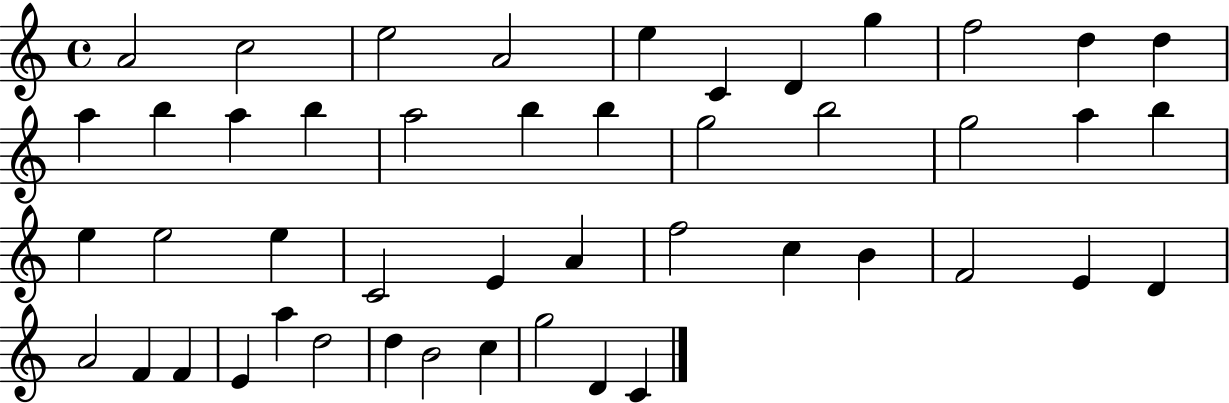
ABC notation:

X:1
T:
M:C
L:1/8
K:C
A4 c4 | e4 A4 | e2 C2 D2 g2 | f4 d2 d2 |
a2 b2 a2 b2 | a4 b2 b2 | g4 b4 | g4 a2 b2 |
e2 e4 e2 | C4 E2 A2 | f4 c2 B2 | F4 E2 D2 |
A4 F2 F2 | E2 a2 d4 | d2 B4 c2 | g4 D2 C2 |]